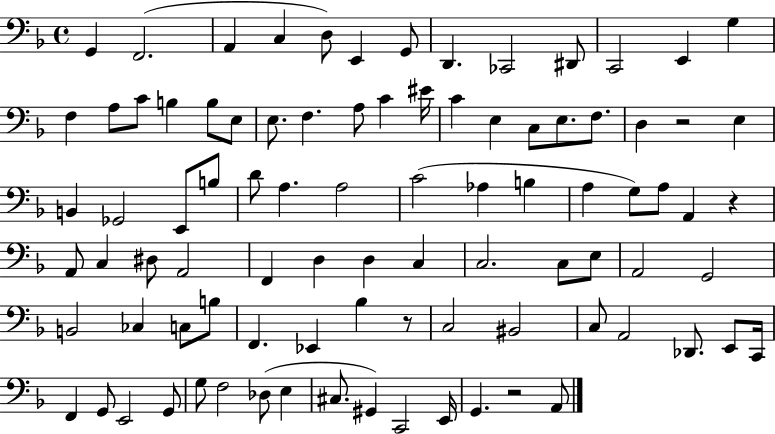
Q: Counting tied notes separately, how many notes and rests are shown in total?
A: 90